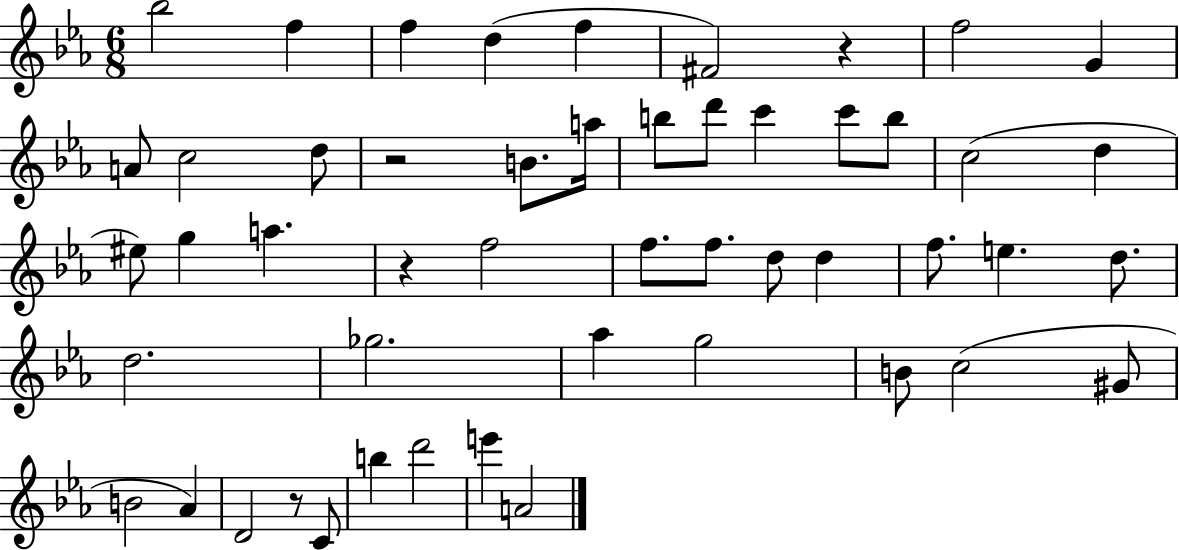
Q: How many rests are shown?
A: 4